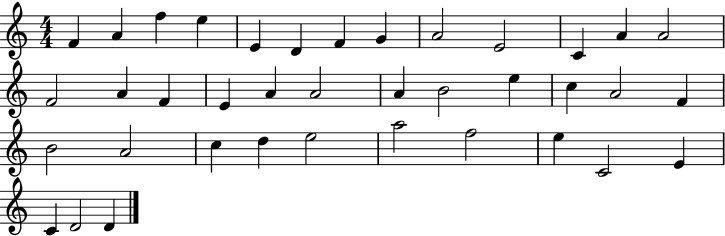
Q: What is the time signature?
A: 4/4